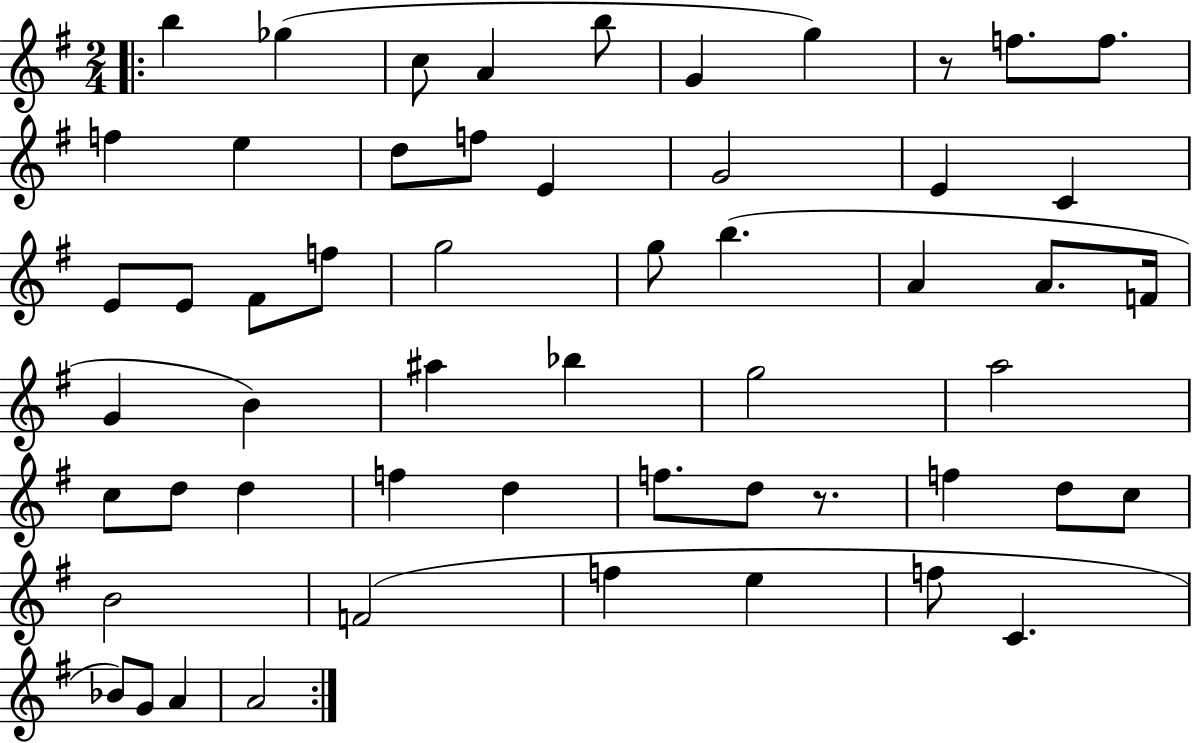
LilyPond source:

{
  \clef treble
  \numericTimeSignature
  \time 2/4
  \key g \major
  \repeat volta 2 { \bar ".|:" b''4 ges''4( | c''8 a'4 b''8 | g'4 g''4) | r8 f''8. f''8. | \break f''4 e''4 | d''8 f''8 e'4 | g'2 | e'4 c'4 | \break e'8 e'8 fis'8 f''8 | g''2 | g''8 b''4.( | a'4 a'8. f'16 | \break g'4 b'4) | ais''4 bes''4 | g''2 | a''2 | \break c''8 d''8 d''4 | f''4 d''4 | f''8. d''8 r8. | f''4 d''8 c''8 | \break b'2 | f'2( | f''4 e''4 | f''8 c'4. | \break bes'8) g'8 a'4 | a'2 | }
}